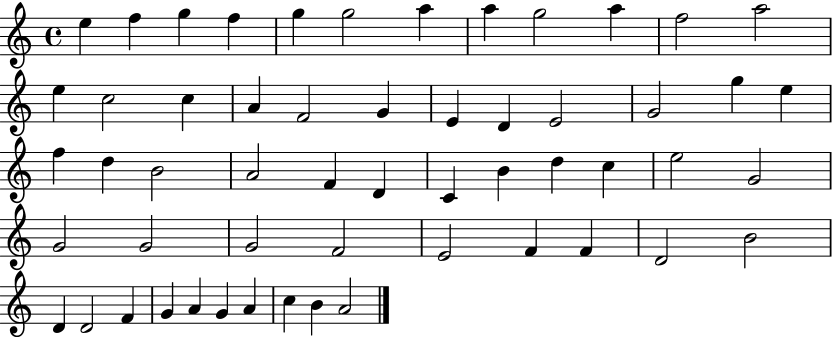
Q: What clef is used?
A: treble